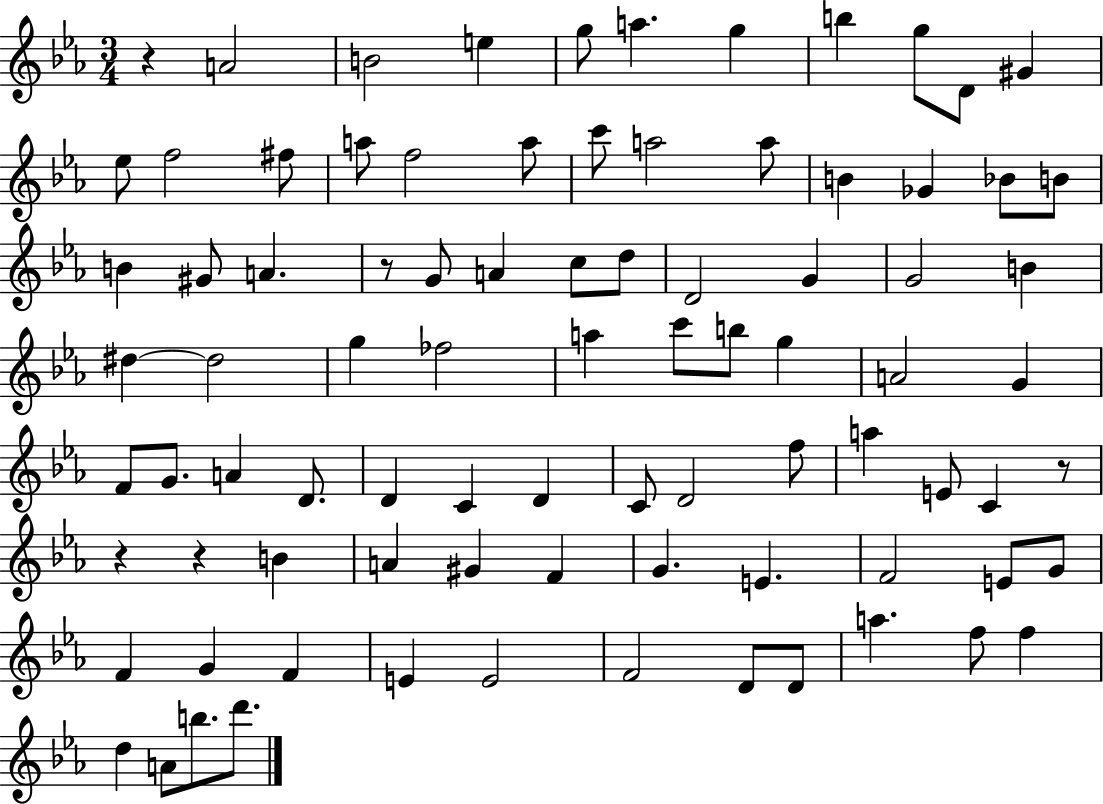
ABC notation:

X:1
T:
M:3/4
L:1/8
K:Eb
z2 =A4 | =B4 =e2 | g =a3 g2 | =b2 g D ^G2 |
e f4 ^f | =a f4 =a | c' =a4 =a | =B2 _G2 _B =B |
=B2 ^G =A3 | z G =A2 c d | D4 G2 | G4 =B2 |
^d2- ^d4 | g2 _f4 | =a2 c' =b g2 | =A4 G2 |
F G3/2 =A2 D3/2 | D2 C2 D2 | C D4 f | =a2 =E C2 z |
z2 z2 =B2 | =A2 ^G2 F2 | G3 =E3 | F4 =E G |
F2 G2 F2 | =E2 =E4 | F4 D D | =a3 f f2 |
d2 =A =b3/2 d'3/2 |]